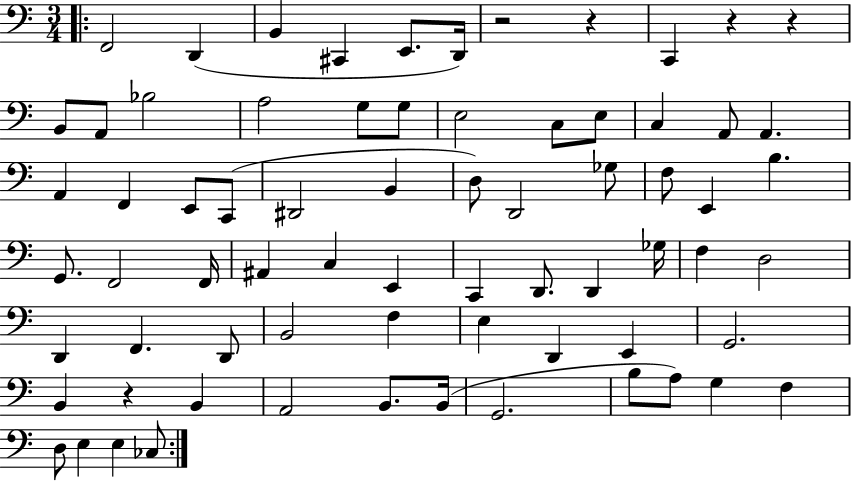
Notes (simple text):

F2/h D2/q B2/q C#2/q E2/e. D2/s R/h R/q C2/q R/q R/q B2/e A2/e Bb3/h A3/h G3/e G3/e E3/h C3/e E3/e C3/q A2/e A2/q. A2/q F2/q E2/e C2/e D#2/h B2/q D3/e D2/h Gb3/e F3/e E2/q B3/q. G2/e. F2/h F2/s A#2/q C3/q E2/q C2/q D2/e. D2/q Gb3/s F3/q D3/h D2/q F2/q. D2/e B2/h F3/q E3/q D2/q E2/q G2/h. B2/q R/q B2/q A2/h B2/e. B2/s G2/h. B3/e A3/e G3/q F3/q D3/e E3/q E3/q Cb3/e